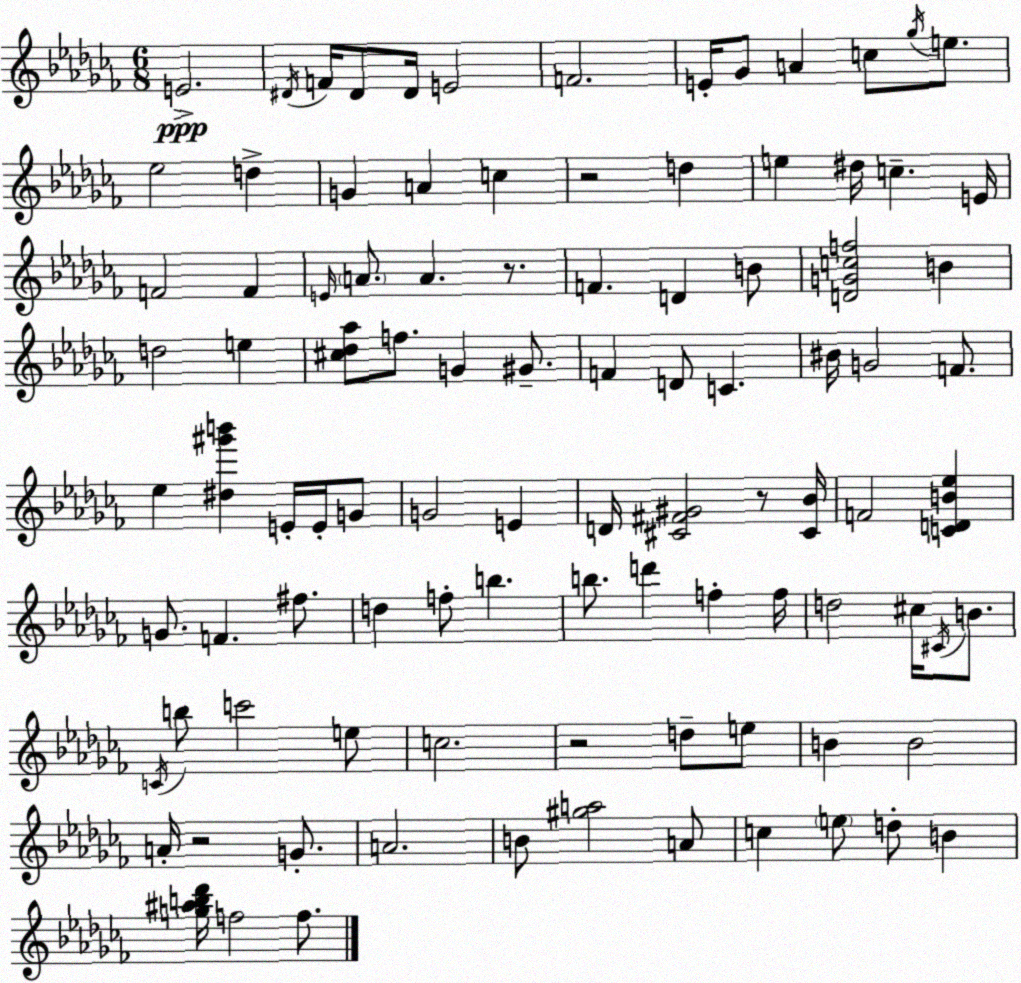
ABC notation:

X:1
T:
M:6/8
L:1/8
K:Abm
!ppp!!accent!=E6 | {/^D/2} =F/2 ^D ^D/2 =E4 | =F6 | .=E/2 G =A2 =c {/g/2} =e3/2 |
e4 !accent!=d2 | =G2 =A2 =c2 | z4 =d2 | =e2 ^d/2 !tenuto!=c3 =E/2 |
=F4 =F2 | {=E/2} =A3/2 =A3 z3/2 | =F3 =D2 =B | [=D=G=c=f]4 =B2 |
=d4 =e2 | [^cda] =f3/2 =G2 !tenuto!^G3/2 | =F2 =D =C3 | ^B/2 =G4 =F3/2 |
e2 [^d^g'=b']2 .=E/2 .=E/2 =G | =G4 =E2 | =D/2 [^C^F^G]4 z [^CB]/2 | =F4 [=C=D=Be]2 |
=G3/2 =F3 ^f3/2 | =d2 .=f =b3 | =b3/2 =d'2 .=f2 =f/2 | =d4 ^c/2 {/^C/2} =B3/2 |
{/=C/2} =b =c'4 =e | =c6 | z4 !tenuto!=d =e | =B2 =B4 |
.=A/2 z4 .=G3/2 | =A6 | =B [^g=a]4 =A | =c2 =e .=d =B2 |
[=g^a=bd']/2 =f4 =f3/2 |]